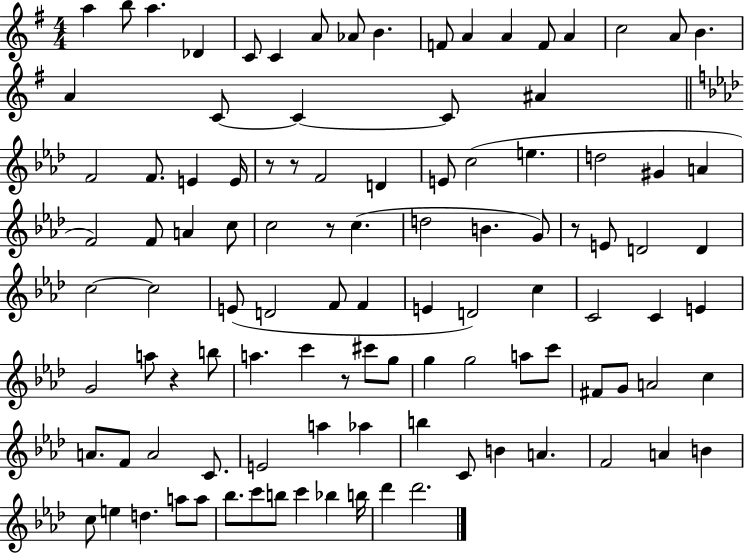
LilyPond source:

{
  \clef treble
  \numericTimeSignature
  \time 4/4
  \key g \major
  a''4 b''8 a''4. des'4 | c'8 c'4 a'8 aes'8 b'4. | f'8 a'4 a'4 f'8 a'4 | c''2 a'8 b'4. | \break a'4 c'8~ c'4~ c'8 ais'4 | \bar "||" \break \key f \minor f'2 f'8. e'4 e'16 | r8 r8 f'2 d'4 | e'8 c''2( e''4. | d''2 gis'4 a'4 | \break f'2) f'8 a'4 c''8 | c''2 r8 c''4.( | d''2 b'4. g'8) | r8 e'8 d'2 d'4 | \break c''2~ c''2 | e'8( d'2 f'8 f'4 | e'4 d'2) c''4 | c'2 c'4 e'4 | \break g'2 a''8 r4 b''8 | a''4. c'''4 r8 cis'''8 g''8 | g''4 g''2 a''8 c'''8 | fis'8 g'8 a'2 c''4 | \break a'8. f'8 a'2 c'8. | e'2 a''4 aes''4 | b''4 c'8 b'4 a'4. | f'2 a'4 b'4 | \break c''8 e''4 d''4. a''8 a''8 | bes''8. c'''8 b''8 c'''4 bes''4 b''16 | des'''4 des'''2. | \bar "|."
}